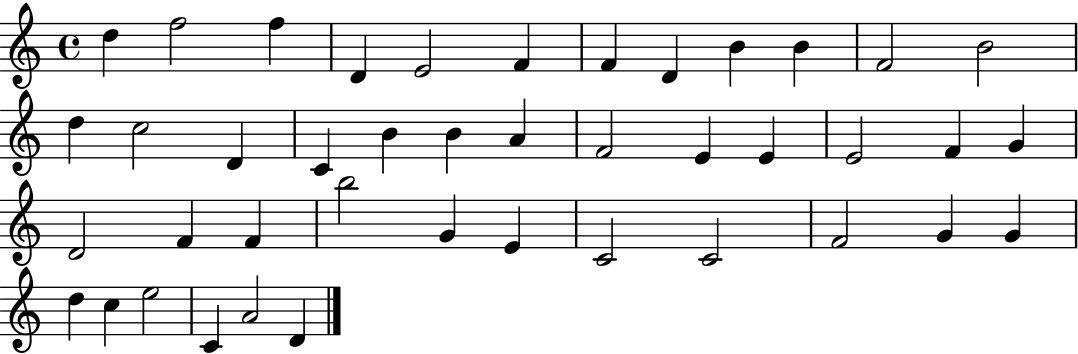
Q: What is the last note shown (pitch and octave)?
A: D4